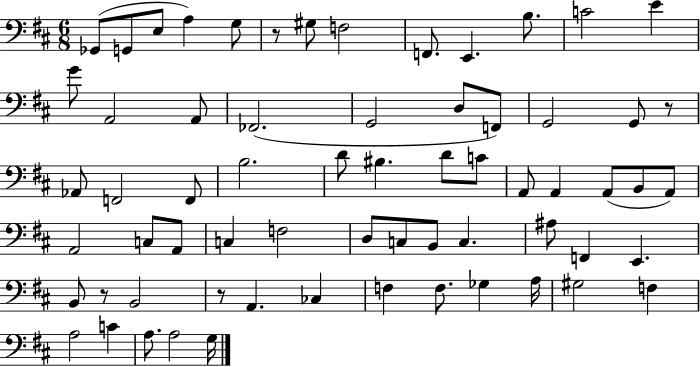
{
  \clef bass
  \numericTimeSignature
  \time 6/8
  \key d \major
  ges,8( g,8 e8 a4) g8 | r8 gis8 f2 | f,8. e,4. b8. | c'2 e'4 | \break g'8 a,2 a,8 | fes,2.( | g,2 d8 f,8) | g,2 g,8 r8 | \break aes,8 f,2 f,8 | b2. | d'8 bis4. d'8 c'8 | a,8 a,4 a,8( b,8 a,8) | \break a,2 c8 a,8 | c4 f2 | d8 c8 b,8 c4. | ais8 f,4 e,4. | \break b,8 r8 b,2 | r8 a,4. ces4 | f4 f8. ges4 a16 | gis2 f4 | \break a2 c'4 | a8. a2 g16 | \bar "|."
}